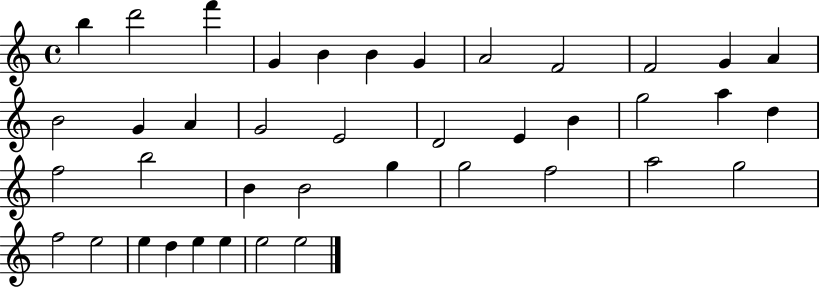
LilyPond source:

{
  \clef treble
  \time 4/4
  \defaultTimeSignature
  \key c \major
  b''4 d'''2 f'''4 | g'4 b'4 b'4 g'4 | a'2 f'2 | f'2 g'4 a'4 | \break b'2 g'4 a'4 | g'2 e'2 | d'2 e'4 b'4 | g''2 a''4 d''4 | \break f''2 b''2 | b'4 b'2 g''4 | g''2 f''2 | a''2 g''2 | \break f''2 e''2 | e''4 d''4 e''4 e''4 | e''2 e''2 | \bar "|."
}